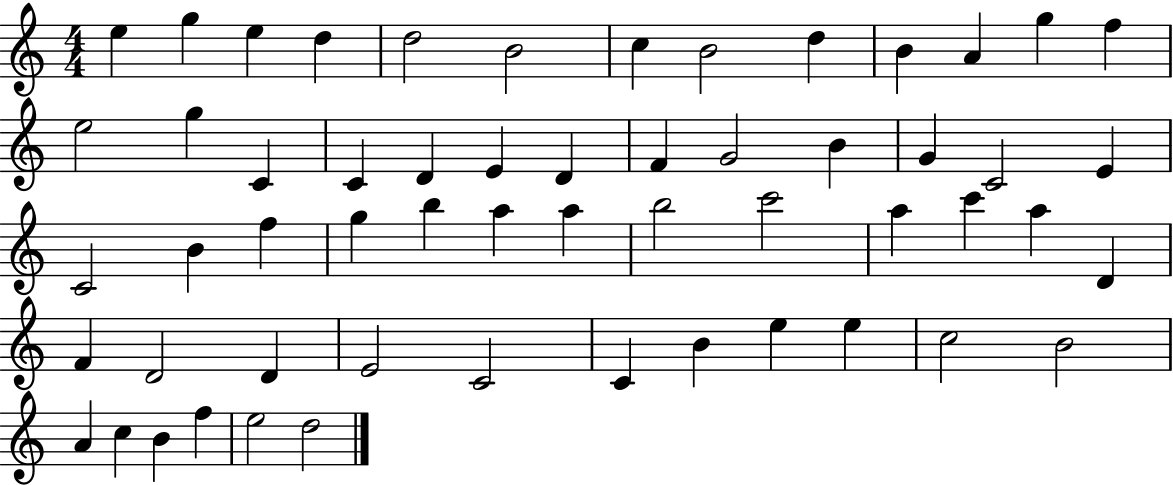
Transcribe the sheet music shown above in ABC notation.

X:1
T:
M:4/4
L:1/8
K:C
e2 g2 e2 d2 | d4 B4 | c2 B4 d2 | B2 A2 g2 f2 |
e4 g2 C2 | C2 D2 E2 D2 | F2 G4 B2 | G2 C4 E2 |
C4 B2 f2 | g2 b2 a2 a2 | b4 c'4 | a2 c'2 a2 D2 |
F2 D4 D2 | E4 C4 | C2 B2 e2 e2 | c4 B4 |
A2 c2 B2 f2 | e4 d4 |]